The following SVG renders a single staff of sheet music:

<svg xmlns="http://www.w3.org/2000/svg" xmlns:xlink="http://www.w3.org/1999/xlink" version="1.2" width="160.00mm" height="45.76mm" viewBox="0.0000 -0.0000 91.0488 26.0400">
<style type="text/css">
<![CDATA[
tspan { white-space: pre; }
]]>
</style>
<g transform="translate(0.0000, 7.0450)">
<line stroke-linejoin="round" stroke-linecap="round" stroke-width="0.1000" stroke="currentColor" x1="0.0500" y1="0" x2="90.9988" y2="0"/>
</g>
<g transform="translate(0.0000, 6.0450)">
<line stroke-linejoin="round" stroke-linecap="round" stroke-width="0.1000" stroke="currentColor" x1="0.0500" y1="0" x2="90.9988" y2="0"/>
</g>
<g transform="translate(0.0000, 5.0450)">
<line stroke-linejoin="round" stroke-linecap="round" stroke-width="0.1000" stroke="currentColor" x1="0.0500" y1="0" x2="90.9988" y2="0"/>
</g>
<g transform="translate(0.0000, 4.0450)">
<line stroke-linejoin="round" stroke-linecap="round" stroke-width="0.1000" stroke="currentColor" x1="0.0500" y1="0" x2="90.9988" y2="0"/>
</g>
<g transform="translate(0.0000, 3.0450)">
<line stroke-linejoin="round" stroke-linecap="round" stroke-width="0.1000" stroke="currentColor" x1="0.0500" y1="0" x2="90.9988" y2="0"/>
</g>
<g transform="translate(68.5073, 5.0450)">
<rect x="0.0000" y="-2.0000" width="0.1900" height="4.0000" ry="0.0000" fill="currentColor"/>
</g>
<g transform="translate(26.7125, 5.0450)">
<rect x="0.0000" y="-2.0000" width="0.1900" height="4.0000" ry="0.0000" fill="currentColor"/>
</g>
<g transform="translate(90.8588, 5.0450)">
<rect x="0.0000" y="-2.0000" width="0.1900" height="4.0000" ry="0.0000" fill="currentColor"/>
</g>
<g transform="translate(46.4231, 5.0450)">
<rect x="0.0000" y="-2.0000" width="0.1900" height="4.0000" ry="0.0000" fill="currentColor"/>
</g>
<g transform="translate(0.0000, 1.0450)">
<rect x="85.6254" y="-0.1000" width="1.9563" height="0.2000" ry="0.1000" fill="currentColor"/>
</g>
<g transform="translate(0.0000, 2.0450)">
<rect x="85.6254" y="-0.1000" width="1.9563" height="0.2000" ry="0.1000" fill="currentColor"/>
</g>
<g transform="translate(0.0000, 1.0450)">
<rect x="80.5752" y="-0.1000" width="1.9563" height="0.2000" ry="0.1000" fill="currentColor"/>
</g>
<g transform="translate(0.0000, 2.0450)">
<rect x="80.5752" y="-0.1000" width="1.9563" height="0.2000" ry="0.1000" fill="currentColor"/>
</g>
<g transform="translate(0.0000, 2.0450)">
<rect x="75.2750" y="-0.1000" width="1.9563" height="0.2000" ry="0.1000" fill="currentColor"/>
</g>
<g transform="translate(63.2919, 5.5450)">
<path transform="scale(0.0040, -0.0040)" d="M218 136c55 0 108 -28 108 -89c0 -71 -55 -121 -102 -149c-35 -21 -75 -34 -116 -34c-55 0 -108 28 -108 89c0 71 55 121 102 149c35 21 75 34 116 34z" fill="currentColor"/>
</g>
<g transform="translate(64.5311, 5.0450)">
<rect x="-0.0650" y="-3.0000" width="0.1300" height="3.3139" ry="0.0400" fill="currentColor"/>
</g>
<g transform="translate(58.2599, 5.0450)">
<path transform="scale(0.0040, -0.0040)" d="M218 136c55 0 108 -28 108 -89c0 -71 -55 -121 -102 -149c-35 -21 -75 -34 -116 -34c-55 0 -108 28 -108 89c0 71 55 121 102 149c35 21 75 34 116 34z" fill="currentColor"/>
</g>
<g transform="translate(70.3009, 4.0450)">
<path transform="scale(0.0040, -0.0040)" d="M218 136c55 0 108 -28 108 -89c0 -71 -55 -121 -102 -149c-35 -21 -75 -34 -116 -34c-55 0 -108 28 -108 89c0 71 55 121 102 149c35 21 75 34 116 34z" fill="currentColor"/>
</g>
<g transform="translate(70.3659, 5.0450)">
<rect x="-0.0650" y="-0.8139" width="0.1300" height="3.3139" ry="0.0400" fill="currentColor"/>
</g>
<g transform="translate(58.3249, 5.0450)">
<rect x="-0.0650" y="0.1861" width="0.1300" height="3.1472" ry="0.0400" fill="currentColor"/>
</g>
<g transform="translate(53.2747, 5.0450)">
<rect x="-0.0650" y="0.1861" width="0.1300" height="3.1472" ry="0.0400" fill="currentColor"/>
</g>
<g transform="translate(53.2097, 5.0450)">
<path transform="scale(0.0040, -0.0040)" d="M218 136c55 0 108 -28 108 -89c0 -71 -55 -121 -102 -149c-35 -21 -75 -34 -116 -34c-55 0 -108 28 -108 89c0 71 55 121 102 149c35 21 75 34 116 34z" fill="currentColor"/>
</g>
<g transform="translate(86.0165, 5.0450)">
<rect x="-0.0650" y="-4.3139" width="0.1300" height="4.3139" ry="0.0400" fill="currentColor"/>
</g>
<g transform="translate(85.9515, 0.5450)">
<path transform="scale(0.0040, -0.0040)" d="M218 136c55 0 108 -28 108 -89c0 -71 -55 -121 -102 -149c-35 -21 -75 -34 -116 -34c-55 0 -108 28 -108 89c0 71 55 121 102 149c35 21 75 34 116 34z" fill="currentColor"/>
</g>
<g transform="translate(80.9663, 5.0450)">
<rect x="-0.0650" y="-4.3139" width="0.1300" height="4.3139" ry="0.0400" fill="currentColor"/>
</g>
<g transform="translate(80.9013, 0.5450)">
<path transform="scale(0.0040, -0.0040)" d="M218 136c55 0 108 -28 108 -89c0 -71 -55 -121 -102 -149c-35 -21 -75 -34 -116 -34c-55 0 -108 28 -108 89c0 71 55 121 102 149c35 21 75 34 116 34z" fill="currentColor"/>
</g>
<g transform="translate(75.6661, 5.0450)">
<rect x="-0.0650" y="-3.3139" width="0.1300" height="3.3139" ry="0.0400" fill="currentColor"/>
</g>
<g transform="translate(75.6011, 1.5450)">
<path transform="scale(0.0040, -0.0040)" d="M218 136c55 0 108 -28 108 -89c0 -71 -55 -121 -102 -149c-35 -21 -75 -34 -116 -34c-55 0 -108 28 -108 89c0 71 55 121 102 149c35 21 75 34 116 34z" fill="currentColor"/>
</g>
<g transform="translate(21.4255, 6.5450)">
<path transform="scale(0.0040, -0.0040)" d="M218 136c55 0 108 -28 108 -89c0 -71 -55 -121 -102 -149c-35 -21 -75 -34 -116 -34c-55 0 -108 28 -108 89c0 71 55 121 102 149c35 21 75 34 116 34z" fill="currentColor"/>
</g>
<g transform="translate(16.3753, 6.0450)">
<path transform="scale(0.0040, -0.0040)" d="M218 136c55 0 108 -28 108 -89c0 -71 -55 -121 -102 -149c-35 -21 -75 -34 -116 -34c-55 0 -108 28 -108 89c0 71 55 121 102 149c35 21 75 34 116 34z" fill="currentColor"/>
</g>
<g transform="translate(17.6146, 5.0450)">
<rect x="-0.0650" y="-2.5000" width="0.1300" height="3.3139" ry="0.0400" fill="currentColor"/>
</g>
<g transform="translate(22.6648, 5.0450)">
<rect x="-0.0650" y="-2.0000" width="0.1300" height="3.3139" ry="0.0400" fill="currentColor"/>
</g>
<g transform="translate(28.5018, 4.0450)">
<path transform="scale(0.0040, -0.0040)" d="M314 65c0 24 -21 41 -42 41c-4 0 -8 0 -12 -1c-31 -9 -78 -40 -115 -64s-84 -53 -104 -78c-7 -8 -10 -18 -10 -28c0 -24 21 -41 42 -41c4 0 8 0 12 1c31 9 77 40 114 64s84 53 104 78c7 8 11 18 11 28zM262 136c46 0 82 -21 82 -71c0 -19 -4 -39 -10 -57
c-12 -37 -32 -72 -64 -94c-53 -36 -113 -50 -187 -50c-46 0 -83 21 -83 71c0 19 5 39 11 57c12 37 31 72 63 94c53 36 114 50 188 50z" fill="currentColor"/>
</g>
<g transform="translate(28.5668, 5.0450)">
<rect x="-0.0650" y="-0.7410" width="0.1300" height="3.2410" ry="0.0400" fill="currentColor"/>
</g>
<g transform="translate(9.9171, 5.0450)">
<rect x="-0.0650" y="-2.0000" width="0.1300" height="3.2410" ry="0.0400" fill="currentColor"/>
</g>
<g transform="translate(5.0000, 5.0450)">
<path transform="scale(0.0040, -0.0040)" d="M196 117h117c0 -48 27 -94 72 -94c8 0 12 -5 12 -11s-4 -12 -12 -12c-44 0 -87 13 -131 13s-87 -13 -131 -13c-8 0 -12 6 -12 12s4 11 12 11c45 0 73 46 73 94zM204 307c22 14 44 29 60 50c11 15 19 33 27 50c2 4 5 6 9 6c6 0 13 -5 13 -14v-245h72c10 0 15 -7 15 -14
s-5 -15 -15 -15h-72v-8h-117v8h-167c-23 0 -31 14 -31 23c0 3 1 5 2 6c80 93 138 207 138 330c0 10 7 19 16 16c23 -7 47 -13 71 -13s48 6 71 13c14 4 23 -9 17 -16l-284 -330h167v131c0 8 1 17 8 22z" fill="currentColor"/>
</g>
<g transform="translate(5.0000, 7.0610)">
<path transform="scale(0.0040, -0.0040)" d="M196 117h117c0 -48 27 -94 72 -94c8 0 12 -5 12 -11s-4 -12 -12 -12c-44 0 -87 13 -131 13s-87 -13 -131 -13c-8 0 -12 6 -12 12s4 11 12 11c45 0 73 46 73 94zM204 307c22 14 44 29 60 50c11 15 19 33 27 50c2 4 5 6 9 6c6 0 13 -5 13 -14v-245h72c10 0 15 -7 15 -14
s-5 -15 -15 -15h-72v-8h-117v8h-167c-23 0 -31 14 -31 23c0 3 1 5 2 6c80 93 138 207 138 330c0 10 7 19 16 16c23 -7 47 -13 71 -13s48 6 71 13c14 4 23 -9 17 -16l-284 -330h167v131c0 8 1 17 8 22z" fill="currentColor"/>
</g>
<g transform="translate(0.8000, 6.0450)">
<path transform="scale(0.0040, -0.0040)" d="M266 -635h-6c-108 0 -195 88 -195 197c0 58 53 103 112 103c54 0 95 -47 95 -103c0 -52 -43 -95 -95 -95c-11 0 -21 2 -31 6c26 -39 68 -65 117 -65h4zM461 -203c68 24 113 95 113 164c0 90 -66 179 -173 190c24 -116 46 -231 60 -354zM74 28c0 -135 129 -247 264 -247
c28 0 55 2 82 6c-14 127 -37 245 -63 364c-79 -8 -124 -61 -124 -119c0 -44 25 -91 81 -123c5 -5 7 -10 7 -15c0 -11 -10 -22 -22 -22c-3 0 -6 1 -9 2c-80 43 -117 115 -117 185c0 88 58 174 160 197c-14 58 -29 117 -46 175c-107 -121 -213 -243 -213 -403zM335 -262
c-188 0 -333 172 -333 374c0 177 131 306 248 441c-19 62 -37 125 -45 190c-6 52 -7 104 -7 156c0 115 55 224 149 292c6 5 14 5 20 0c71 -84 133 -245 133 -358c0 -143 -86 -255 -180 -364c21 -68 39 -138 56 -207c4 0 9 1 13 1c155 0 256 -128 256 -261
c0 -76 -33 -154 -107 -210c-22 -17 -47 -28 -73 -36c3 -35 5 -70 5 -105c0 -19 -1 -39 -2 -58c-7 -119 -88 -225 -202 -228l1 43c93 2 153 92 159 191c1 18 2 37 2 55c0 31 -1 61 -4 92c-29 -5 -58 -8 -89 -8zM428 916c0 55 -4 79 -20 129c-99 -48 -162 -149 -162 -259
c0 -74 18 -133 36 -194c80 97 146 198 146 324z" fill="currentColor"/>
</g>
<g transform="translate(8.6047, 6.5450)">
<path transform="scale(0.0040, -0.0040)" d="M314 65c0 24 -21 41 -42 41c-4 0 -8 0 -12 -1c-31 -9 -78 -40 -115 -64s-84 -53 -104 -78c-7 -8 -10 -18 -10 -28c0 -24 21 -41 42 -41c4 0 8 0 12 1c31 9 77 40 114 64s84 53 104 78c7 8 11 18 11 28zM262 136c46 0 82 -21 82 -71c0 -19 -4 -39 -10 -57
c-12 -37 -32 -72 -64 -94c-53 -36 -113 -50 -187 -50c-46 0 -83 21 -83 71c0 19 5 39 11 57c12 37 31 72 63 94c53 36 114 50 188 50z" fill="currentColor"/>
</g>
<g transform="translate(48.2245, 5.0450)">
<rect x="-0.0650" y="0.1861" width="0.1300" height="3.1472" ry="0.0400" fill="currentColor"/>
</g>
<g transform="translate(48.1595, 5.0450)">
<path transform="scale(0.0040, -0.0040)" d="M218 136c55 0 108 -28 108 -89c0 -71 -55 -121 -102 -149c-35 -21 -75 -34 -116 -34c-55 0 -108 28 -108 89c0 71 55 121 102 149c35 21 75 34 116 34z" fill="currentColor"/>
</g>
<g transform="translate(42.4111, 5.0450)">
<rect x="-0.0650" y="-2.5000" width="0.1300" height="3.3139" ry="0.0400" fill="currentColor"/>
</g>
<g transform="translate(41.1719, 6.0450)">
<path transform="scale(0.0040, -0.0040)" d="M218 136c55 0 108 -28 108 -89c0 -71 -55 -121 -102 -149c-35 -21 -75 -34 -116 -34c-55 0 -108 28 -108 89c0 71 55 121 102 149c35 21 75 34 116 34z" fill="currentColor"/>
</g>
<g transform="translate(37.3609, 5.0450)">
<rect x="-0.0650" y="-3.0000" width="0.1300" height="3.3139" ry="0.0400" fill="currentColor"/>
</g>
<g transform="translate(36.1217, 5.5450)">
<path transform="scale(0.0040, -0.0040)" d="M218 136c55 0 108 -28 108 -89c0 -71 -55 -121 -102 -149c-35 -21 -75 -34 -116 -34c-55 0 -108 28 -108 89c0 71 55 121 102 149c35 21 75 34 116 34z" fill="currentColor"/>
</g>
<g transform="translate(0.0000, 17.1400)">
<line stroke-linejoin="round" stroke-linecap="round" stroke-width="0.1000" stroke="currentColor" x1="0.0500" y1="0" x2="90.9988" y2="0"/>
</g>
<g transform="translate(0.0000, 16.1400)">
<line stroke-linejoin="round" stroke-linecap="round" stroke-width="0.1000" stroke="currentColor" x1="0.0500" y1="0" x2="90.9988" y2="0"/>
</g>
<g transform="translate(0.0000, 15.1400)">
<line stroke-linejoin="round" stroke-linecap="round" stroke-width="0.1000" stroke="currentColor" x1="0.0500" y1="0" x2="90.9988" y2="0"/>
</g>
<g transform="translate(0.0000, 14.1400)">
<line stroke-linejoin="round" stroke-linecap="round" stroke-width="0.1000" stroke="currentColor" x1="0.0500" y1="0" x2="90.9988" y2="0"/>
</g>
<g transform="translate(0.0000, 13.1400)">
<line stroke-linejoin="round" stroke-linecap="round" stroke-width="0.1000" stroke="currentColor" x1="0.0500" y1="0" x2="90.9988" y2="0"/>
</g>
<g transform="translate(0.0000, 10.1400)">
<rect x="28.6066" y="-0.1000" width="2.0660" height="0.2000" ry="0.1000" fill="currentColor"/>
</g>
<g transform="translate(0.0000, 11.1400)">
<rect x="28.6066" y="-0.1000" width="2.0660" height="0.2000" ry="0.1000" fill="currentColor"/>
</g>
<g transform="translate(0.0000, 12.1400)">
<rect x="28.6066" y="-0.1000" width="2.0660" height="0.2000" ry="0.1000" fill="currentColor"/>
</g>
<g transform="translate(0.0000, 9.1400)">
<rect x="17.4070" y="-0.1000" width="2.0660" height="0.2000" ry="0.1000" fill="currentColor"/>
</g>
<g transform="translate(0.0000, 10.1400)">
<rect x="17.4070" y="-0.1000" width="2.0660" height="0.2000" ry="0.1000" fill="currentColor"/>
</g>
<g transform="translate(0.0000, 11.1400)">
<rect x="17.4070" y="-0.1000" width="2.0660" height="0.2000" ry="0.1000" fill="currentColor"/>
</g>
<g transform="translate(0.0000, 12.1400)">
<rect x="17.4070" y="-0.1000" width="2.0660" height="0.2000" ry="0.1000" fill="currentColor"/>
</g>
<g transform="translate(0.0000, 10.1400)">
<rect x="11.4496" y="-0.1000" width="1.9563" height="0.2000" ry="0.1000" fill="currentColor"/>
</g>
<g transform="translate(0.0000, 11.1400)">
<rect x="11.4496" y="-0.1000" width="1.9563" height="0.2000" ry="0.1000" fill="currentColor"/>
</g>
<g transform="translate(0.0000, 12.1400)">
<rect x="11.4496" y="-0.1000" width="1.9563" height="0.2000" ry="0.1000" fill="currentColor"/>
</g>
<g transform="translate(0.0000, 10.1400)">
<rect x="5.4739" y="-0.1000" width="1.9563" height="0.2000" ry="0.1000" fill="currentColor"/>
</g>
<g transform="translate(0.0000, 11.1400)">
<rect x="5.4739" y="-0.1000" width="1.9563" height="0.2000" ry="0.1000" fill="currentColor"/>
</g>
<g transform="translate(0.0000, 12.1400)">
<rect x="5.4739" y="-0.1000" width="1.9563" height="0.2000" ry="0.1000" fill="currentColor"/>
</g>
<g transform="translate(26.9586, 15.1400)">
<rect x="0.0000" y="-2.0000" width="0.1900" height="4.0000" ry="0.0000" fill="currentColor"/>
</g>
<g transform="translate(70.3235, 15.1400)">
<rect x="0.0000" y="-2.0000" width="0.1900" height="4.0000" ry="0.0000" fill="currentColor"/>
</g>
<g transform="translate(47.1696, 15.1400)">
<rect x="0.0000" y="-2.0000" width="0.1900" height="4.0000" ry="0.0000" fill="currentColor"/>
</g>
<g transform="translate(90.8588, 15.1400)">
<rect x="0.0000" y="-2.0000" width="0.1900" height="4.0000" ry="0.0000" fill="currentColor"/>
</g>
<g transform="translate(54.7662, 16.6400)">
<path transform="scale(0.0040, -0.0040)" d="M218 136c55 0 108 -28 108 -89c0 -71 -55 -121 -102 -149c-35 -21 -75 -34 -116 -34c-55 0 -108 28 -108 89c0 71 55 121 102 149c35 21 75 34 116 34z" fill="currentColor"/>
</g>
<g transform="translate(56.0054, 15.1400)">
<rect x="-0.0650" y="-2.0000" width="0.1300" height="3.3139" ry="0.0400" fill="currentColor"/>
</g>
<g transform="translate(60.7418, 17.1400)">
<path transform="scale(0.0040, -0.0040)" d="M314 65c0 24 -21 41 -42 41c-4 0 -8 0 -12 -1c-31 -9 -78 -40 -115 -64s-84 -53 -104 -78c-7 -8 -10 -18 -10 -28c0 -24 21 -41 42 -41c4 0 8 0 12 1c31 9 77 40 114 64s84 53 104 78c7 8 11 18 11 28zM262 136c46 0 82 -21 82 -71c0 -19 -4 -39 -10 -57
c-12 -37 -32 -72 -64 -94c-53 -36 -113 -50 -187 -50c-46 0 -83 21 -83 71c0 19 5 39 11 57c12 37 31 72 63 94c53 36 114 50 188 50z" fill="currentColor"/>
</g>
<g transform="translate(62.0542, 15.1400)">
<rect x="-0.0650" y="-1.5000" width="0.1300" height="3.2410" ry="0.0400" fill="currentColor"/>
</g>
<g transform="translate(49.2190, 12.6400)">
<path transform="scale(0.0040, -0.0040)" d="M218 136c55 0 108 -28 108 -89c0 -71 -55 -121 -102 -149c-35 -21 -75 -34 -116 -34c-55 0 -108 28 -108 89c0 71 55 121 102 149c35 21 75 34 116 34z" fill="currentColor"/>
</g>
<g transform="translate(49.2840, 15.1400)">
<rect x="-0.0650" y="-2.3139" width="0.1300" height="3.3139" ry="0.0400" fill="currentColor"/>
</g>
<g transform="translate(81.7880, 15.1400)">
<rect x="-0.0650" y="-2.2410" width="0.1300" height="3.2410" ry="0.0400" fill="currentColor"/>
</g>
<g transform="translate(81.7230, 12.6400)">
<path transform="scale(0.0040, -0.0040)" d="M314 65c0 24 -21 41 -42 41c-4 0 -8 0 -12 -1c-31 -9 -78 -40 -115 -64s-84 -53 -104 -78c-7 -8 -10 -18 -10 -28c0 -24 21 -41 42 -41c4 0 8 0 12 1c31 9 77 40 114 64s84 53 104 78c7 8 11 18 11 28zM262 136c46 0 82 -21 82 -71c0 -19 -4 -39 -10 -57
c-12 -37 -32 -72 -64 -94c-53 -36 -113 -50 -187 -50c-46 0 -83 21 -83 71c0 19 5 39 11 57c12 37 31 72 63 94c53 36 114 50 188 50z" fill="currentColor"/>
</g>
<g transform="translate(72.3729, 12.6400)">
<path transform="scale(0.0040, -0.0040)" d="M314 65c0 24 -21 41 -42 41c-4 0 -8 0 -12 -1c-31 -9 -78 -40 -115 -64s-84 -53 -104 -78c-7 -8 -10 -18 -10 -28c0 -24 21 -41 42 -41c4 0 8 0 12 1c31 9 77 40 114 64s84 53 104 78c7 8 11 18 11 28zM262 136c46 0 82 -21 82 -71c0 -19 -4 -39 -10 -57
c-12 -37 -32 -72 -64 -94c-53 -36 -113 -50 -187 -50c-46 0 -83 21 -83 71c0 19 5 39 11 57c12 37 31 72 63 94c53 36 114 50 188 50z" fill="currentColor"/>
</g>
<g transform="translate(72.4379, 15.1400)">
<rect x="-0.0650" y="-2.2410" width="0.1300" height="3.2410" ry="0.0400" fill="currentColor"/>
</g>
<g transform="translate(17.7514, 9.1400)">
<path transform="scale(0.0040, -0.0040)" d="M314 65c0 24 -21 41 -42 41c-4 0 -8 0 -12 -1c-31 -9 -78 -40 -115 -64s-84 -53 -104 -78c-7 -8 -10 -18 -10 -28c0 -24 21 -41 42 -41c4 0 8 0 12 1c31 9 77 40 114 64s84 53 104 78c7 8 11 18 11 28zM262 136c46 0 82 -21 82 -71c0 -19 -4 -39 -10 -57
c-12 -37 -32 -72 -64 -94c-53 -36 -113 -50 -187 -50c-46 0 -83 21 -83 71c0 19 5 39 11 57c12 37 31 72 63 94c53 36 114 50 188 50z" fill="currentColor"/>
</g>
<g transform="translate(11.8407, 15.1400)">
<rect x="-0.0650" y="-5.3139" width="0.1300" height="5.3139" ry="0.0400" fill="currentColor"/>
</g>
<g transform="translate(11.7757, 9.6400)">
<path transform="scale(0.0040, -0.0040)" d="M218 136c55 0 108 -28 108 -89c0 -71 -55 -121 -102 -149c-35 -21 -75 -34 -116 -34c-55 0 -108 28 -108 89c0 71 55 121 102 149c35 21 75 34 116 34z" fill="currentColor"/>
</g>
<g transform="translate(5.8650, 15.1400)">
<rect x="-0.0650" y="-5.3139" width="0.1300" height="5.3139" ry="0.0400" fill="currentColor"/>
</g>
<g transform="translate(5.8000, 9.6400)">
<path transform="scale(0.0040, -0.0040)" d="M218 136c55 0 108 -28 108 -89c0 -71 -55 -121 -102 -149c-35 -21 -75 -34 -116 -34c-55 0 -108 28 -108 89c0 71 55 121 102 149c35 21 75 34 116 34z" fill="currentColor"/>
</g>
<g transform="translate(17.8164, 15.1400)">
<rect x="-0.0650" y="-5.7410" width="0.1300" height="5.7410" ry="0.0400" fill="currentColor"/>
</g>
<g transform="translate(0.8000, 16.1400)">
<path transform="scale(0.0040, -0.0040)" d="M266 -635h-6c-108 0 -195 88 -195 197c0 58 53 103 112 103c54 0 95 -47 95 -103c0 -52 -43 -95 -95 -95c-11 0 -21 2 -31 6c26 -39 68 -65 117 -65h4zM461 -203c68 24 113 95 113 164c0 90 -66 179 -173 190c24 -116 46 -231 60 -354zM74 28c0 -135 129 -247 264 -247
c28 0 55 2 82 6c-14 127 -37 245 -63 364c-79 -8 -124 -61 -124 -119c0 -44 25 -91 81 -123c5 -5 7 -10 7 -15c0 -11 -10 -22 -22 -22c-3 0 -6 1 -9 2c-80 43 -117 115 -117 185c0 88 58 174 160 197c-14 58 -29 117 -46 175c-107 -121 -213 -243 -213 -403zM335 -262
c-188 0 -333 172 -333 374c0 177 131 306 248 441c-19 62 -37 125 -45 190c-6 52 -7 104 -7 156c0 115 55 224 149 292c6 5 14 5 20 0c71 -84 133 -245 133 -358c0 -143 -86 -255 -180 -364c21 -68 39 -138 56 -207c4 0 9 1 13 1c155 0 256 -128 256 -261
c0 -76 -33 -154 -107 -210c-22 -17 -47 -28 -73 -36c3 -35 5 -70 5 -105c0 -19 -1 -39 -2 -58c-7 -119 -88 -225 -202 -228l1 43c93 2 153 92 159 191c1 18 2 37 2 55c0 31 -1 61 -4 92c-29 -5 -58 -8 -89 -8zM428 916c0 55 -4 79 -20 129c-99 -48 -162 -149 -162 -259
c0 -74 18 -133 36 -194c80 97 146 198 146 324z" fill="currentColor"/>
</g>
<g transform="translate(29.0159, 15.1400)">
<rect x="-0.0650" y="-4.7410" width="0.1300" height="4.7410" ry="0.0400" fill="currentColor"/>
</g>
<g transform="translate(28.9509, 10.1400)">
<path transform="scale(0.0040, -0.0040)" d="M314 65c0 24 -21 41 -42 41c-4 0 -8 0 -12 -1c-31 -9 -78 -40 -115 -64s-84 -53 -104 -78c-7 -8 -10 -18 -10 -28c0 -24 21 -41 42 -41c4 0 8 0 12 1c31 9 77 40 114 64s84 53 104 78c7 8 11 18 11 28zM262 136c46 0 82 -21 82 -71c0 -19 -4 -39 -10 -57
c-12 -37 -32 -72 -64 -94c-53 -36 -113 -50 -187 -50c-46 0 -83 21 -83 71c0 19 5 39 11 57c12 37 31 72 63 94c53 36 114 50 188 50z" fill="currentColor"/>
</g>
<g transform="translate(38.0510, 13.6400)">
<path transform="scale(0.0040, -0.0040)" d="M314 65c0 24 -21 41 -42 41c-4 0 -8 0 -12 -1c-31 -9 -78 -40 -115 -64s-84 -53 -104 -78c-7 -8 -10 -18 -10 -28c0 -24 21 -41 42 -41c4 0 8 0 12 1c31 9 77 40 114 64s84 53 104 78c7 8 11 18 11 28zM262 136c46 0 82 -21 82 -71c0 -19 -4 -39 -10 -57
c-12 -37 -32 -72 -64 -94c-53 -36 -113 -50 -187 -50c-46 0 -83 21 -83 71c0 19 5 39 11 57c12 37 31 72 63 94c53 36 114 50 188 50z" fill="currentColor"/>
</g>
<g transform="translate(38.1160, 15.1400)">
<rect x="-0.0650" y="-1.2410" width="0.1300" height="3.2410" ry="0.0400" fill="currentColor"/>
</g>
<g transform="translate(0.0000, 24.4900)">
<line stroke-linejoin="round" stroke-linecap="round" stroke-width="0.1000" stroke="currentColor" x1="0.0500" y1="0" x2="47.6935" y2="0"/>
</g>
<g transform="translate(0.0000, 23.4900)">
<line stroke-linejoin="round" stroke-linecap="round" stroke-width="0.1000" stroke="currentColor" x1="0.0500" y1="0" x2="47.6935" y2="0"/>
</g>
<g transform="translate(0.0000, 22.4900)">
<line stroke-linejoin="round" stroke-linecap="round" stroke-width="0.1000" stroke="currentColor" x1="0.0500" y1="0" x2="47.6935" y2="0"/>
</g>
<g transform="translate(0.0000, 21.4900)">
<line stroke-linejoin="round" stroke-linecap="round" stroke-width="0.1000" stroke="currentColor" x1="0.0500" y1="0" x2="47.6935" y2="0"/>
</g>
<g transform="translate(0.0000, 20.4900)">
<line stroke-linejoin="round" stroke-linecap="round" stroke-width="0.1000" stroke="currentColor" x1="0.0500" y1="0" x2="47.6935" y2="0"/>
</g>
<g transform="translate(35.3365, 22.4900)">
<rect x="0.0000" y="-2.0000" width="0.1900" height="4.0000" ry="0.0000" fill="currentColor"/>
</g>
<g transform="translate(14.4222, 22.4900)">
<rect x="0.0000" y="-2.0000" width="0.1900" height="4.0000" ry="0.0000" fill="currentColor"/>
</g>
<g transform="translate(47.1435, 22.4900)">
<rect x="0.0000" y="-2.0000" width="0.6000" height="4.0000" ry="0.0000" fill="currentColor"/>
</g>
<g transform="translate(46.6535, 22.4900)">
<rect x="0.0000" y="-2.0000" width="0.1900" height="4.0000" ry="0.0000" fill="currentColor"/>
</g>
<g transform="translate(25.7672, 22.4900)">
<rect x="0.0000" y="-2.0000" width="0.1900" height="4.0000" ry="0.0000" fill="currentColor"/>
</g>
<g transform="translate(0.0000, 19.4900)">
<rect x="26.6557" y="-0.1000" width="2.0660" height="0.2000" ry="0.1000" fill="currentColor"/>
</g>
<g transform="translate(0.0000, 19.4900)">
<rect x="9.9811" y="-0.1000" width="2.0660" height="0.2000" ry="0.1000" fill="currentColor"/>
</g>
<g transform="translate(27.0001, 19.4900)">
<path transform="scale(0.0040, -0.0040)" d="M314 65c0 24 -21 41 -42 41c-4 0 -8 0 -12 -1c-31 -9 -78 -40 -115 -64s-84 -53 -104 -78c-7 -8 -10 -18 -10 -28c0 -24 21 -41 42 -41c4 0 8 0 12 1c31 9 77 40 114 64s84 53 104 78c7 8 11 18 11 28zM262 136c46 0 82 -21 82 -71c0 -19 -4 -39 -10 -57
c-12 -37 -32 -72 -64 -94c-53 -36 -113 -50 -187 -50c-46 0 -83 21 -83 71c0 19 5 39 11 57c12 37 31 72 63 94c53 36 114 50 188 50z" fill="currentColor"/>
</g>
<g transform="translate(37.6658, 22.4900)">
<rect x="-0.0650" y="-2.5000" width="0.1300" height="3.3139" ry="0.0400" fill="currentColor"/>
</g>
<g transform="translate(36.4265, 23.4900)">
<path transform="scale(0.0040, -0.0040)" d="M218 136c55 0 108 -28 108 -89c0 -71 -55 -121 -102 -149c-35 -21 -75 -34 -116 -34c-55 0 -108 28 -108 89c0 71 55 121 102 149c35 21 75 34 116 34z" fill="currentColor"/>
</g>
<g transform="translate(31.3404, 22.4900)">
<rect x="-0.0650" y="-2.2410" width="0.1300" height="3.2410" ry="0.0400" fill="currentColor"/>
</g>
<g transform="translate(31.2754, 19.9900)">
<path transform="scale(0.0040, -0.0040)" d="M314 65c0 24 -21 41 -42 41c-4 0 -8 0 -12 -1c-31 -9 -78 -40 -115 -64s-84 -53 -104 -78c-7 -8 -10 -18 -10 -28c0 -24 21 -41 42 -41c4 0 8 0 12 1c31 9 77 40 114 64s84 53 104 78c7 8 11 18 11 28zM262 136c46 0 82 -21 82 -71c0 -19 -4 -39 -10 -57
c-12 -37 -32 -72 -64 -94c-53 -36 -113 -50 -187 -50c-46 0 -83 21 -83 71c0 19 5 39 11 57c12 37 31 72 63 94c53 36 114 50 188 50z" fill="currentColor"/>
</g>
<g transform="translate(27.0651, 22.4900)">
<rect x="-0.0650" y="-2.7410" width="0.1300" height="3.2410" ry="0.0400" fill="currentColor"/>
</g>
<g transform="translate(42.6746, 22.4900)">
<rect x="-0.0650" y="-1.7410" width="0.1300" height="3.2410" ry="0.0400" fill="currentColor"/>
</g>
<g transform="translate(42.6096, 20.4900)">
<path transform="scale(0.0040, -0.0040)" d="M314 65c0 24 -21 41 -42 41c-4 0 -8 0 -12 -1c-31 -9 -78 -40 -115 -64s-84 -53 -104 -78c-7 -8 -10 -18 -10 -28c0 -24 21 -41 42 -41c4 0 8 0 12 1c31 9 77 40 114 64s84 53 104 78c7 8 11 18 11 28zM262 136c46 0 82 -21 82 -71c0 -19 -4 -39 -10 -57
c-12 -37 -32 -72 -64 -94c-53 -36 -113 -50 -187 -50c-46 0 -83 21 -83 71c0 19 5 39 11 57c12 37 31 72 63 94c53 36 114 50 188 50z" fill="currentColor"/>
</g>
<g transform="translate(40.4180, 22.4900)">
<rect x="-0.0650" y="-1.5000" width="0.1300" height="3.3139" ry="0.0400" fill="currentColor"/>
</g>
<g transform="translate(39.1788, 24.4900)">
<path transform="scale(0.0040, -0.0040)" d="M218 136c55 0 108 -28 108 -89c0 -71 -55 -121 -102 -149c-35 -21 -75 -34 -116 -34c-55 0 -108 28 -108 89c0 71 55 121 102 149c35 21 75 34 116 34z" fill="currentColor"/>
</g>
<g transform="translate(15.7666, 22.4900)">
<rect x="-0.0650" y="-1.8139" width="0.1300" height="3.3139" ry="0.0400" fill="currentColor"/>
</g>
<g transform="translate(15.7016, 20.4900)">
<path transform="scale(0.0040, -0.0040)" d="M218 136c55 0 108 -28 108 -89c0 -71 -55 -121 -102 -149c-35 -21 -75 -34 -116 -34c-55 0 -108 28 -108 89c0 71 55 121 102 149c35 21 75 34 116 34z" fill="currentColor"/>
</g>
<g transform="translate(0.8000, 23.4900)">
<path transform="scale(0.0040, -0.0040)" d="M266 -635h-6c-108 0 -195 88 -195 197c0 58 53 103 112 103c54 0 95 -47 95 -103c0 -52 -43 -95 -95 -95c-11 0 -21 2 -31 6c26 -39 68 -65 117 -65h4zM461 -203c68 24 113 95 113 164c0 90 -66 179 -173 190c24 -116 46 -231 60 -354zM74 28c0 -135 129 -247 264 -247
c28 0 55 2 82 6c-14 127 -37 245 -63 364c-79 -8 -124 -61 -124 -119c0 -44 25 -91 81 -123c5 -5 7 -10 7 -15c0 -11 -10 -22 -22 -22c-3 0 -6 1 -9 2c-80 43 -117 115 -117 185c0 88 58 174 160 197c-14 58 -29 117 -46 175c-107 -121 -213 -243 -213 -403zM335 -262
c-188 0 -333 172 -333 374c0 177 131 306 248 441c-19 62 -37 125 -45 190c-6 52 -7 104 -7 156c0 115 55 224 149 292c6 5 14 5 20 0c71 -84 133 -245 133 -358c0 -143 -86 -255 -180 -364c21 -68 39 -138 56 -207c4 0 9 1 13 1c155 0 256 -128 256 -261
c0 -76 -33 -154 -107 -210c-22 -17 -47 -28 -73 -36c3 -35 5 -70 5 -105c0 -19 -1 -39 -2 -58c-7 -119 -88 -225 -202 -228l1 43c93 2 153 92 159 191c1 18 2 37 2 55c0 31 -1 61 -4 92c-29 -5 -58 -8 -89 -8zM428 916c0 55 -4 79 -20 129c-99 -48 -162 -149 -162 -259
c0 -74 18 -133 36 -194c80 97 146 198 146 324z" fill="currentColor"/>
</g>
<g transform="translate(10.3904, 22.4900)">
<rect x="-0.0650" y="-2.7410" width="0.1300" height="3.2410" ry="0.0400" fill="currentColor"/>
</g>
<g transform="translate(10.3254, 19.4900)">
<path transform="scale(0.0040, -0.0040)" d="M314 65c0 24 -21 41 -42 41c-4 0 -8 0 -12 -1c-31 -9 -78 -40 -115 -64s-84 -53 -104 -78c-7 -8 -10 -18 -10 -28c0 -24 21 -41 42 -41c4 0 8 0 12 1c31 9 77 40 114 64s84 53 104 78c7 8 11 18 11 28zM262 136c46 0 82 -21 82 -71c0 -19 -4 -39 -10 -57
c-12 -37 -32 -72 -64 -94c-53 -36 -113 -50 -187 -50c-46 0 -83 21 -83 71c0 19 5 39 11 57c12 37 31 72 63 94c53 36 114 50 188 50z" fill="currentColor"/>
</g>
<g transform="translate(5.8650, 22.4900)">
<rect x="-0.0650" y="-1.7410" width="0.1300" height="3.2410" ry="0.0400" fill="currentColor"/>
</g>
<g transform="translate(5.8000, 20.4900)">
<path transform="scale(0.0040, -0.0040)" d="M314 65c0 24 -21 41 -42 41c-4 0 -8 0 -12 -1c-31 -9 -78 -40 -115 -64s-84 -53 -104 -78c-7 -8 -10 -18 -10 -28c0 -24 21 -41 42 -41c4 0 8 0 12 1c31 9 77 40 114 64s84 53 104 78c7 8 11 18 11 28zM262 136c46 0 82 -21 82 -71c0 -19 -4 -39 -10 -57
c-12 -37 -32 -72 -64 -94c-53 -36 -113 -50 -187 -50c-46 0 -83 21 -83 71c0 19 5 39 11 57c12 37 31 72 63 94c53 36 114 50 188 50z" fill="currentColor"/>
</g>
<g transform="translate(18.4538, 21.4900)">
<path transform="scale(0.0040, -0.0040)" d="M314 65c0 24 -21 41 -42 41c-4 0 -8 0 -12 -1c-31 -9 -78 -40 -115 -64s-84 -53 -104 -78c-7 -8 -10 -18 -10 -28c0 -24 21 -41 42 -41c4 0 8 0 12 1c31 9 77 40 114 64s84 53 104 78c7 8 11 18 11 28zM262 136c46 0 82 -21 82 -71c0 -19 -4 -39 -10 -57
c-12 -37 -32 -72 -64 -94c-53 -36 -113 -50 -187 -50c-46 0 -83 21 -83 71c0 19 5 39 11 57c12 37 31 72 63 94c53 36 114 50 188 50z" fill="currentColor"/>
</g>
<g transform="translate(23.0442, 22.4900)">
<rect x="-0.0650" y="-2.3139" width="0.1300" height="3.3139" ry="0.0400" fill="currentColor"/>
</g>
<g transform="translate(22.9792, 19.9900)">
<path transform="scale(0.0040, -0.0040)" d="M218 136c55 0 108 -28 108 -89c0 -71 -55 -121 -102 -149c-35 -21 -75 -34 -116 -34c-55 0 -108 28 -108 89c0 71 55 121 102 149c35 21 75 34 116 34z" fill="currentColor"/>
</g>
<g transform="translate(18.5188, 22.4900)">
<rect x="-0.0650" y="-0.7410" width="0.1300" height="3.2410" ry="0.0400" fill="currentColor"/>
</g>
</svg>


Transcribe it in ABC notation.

X:1
T:
M:4/4
L:1/8
K:C
F4 G2 F2 | d4 A2 G2 | B2 B2 B2 A2 | d2 b2 d'2 d'2 |
f'2 f'2 g'4 | e'4 e4 | g2 F2 E4 | g4 g4 |
f4 a4 | f2 d4 g2 | a4 g4 | G2 E2 f4 |]